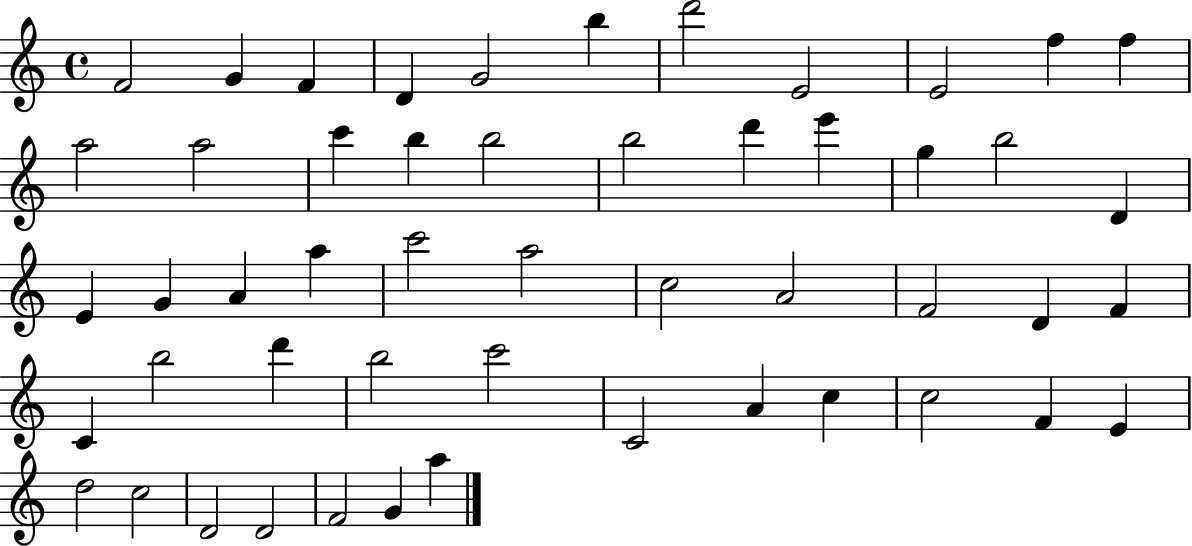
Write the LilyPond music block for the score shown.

{
  \clef treble
  \time 4/4
  \defaultTimeSignature
  \key c \major
  f'2 g'4 f'4 | d'4 g'2 b''4 | d'''2 e'2 | e'2 f''4 f''4 | \break a''2 a''2 | c'''4 b''4 b''2 | b''2 d'''4 e'''4 | g''4 b''2 d'4 | \break e'4 g'4 a'4 a''4 | c'''2 a''2 | c''2 a'2 | f'2 d'4 f'4 | \break c'4 b''2 d'''4 | b''2 c'''2 | c'2 a'4 c''4 | c''2 f'4 e'4 | \break d''2 c''2 | d'2 d'2 | f'2 g'4 a''4 | \bar "|."
}